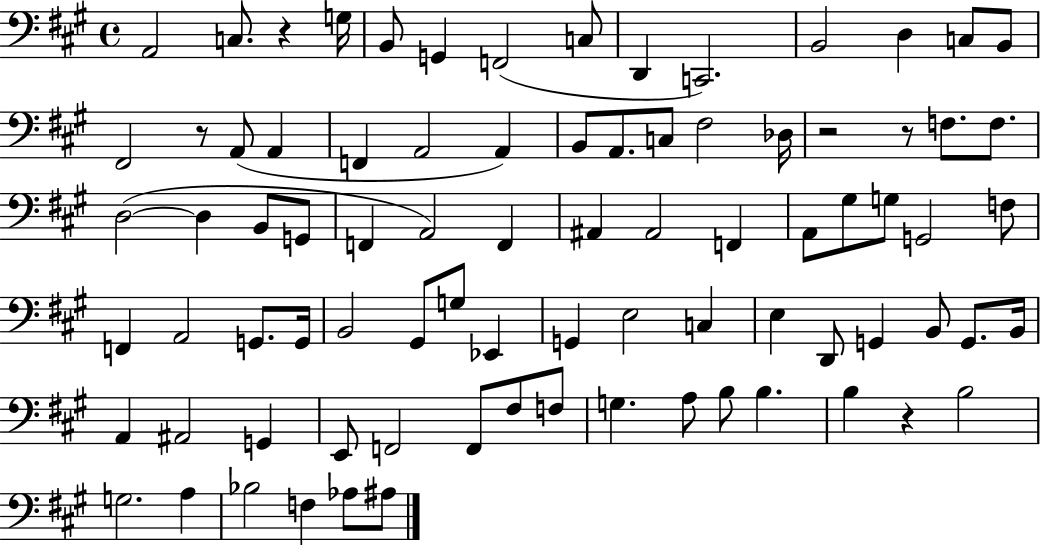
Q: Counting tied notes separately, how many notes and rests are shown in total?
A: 83